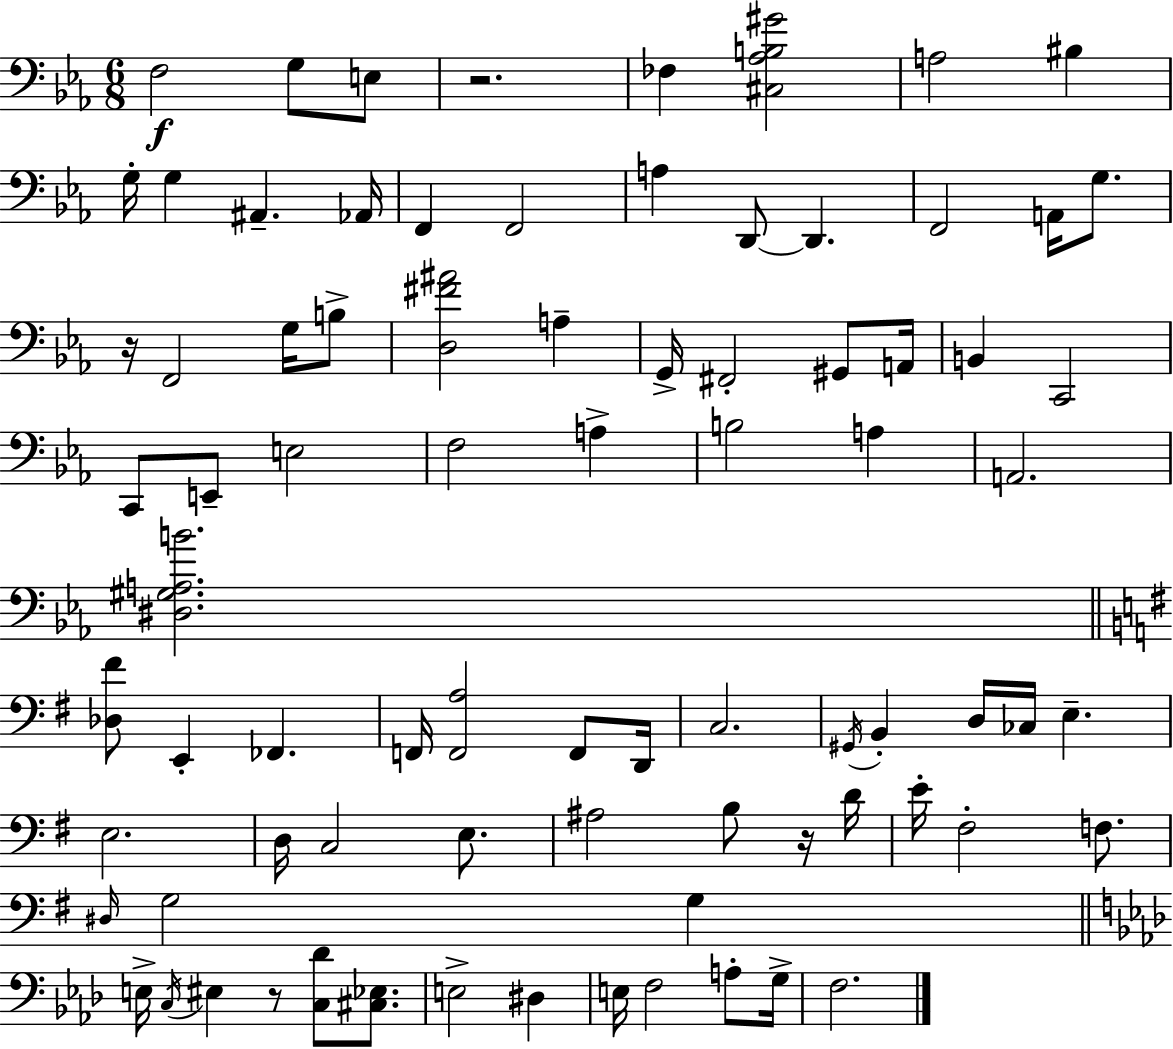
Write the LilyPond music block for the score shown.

{
  \clef bass
  \numericTimeSignature
  \time 6/8
  \key ees \major
  f2\f g8 e8 | r2. | fes4 <cis aes b gis'>2 | a2 bis4 | \break g16-. g4 ais,4.-- aes,16 | f,4 f,2 | a4 d,8~ d,4. | f,2 a,16 g8. | \break r16 f,2 g16 b8-> | <d fis' ais'>2 a4-- | g,16-> fis,2-. gis,8 a,16 | b,4 c,2 | \break c,8 e,8-- e2 | f2 a4-> | b2 a4 | a,2. | \break <dis gis a b'>2. | \bar "||" \break \key g \major <des fis'>8 e,4-. fes,4. | f,16 <f, a>2 f,8 d,16 | c2. | \acciaccatura { gis,16 } b,4-. d16 ces16 e4.-- | \break e2. | d16 c2 e8. | ais2 b8 r16 d'16 | e'16-. fis2-. f8. | \break \grace { dis16 } g2 g4 | \bar "||" \break \key aes \major e16-> \acciaccatura { c16 } eis4 r8 <c des'>8 <cis ees>8. | e2-> dis4 | e16 f2 a8-. g16-> | f2. | \break \bar "|."
}